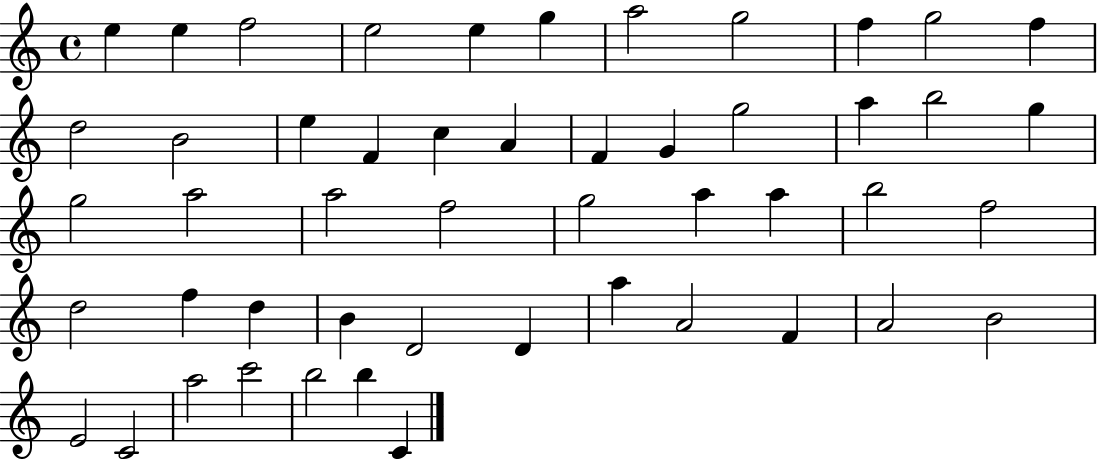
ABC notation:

X:1
T:
M:C
L:1/8
K:C
e2 e2 f4 | e4 e2 g2 | a4 g4 | f2 g4 f2 |
d4 B4 | e2 F2 c2 A2 | F2 G2 g4 | a2 b4 g2 |
g4 a4 | a4 f4 | g4 a2 a2 | b4 f4 |
d4 f2 d2 | B2 D4 D2 | a2 A4 F2 | A4 B4 |
E4 C4 | a4 c'4 | b4 b2 C2 |]